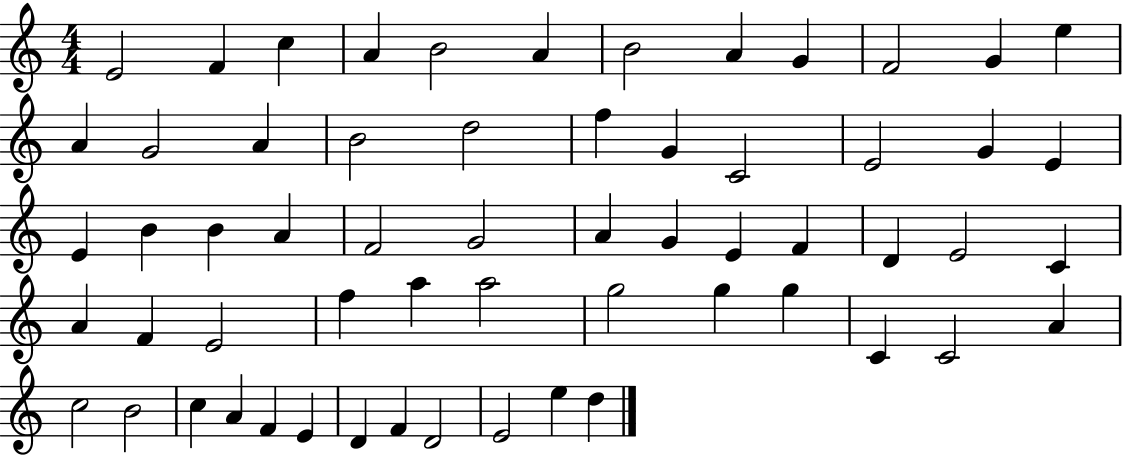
{
  \clef treble
  \numericTimeSignature
  \time 4/4
  \key c \major
  e'2 f'4 c''4 | a'4 b'2 a'4 | b'2 a'4 g'4 | f'2 g'4 e''4 | \break a'4 g'2 a'4 | b'2 d''2 | f''4 g'4 c'2 | e'2 g'4 e'4 | \break e'4 b'4 b'4 a'4 | f'2 g'2 | a'4 g'4 e'4 f'4 | d'4 e'2 c'4 | \break a'4 f'4 e'2 | f''4 a''4 a''2 | g''2 g''4 g''4 | c'4 c'2 a'4 | \break c''2 b'2 | c''4 a'4 f'4 e'4 | d'4 f'4 d'2 | e'2 e''4 d''4 | \break \bar "|."
}